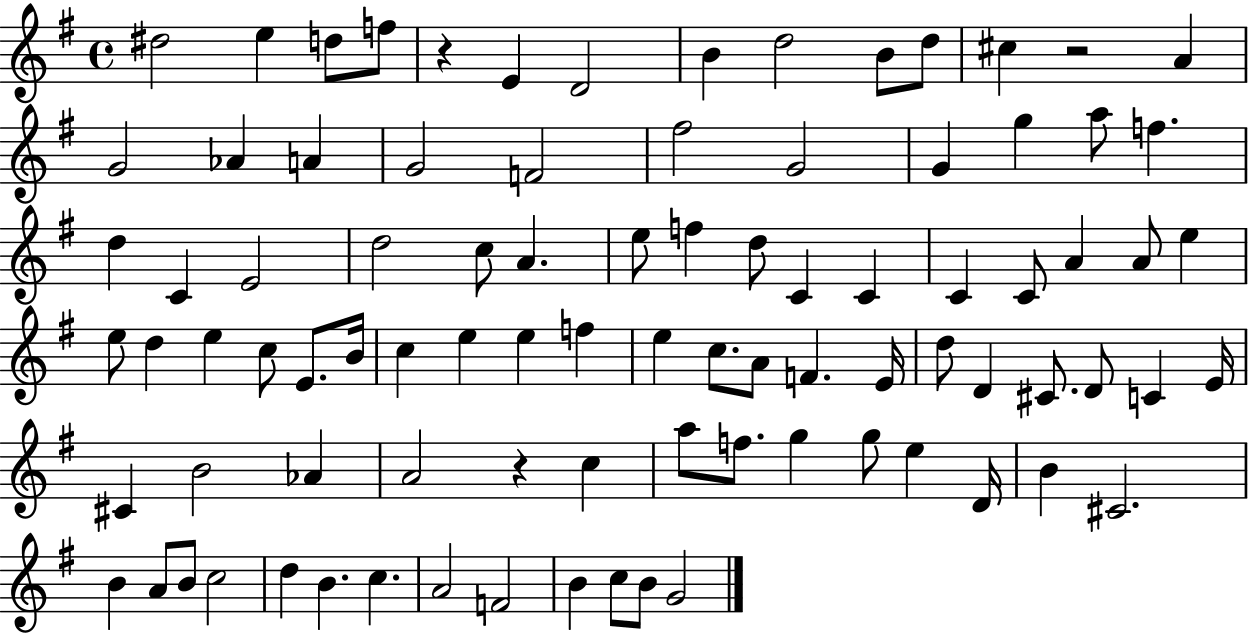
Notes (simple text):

D#5/h E5/q D5/e F5/e R/q E4/q D4/h B4/q D5/h B4/e D5/e C#5/q R/h A4/q G4/h Ab4/q A4/q G4/h F4/h F#5/h G4/h G4/q G5/q A5/e F5/q. D5/q C4/q E4/h D5/h C5/e A4/q. E5/e F5/q D5/e C4/q C4/q C4/q C4/e A4/q A4/e E5/q E5/e D5/q E5/q C5/e E4/e. B4/s C5/q E5/q E5/q F5/q E5/q C5/e. A4/e F4/q. E4/s D5/e D4/q C#4/e. D4/e C4/q E4/s C#4/q B4/h Ab4/q A4/h R/q C5/q A5/e F5/e. G5/q G5/e E5/q D4/s B4/q C#4/h. B4/q A4/e B4/e C5/h D5/q B4/q. C5/q. A4/h F4/h B4/q C5/e B4/e G4/h